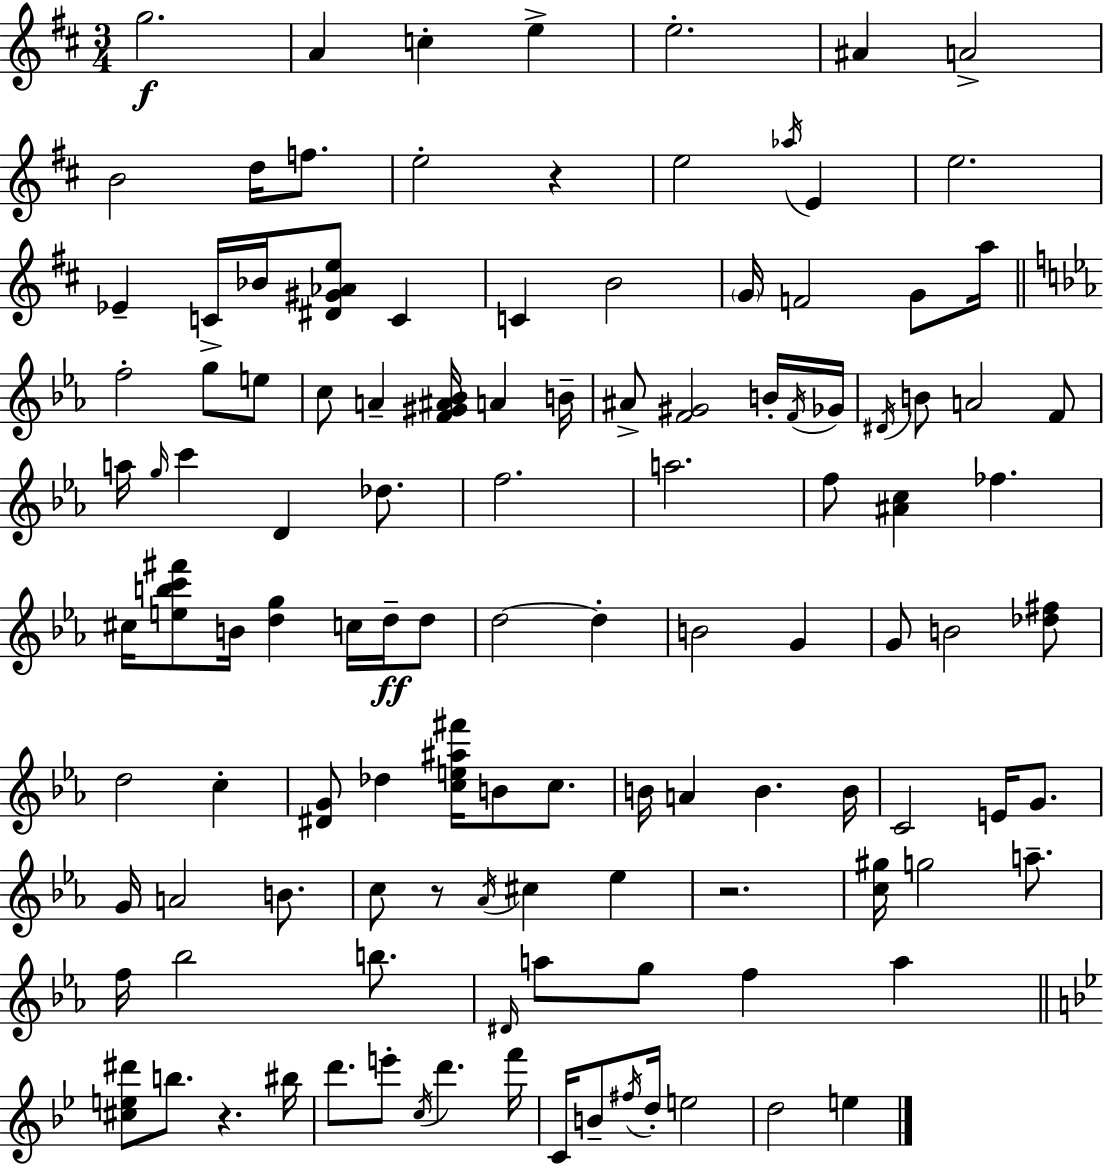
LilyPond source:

{
  \clef treble
  \numericTimeSignature
  \time 3/4
  \key d \major
  g''2.\f | a'4 c''4-. e''4-> | e''2.-. | ais'4 a'2-> | \break b'2 d''16 f''8. | e''2-. r4 | e''2 \acciaccatura { aes''16 } e'4 | e''2. | \break ees'4-- c'16-> bes'16 <dis' gis' aes' e''>8 c'4 | c'4 b'2 | \parenthesize g'16 f'2 g'8 a''16 | \bar "||" \break \key ees \major f''2-. g''8 e''8 | c''8 a'4-- <f' gis' ais' bes'>16 a'4 b'16-- | ais'8-> <f' gis'>2 b'16-. \acciaccatura { f'16 } ges'16 | \acciaccatura { dis'16 } b'8 a'2 f'8 | \break a''16 \grace { g''16 } c'''4 d'4 des''8. | f''2. | a''2. | f''8 <ais' c''>4 fes''4. | \break cis''16 <e'' b'' c''' fis'''>8 b'16 <d'' g''>4 c''16 d''16--\ff d''8 | d''2~ d''4-. | b'2 g'4 | g'8 b'2 <des'' fis''>8 | \break d''2 c''4-. | <dis' g'>8 des''4 <c'' e'' ais'' fis'''>16 b'8 c''8. | b'16 a'4 b'4. b'16 | c'2 e'16 g'8. | \break g'16 a'2 b'8. | c''8 r8 \acciaccatura { aes'16 } cis''4 ees''4 | r2. | <c'' gis''>16 g''2 a''8.-- | \break f''16 bes''2 b''8. | \grace { dis'16 } a''8 g''8 f''4 a''4 | \bar "||" \break \key bes \major <cis'' e'' dis'''>8 b''8. r4. bis''16 | d'''8. e'''8-. \acciaccatura { c''16 } d'''4. f'''16 | c'16 b'8-- \acciaccatura { fis''16 } d''16-. e''2 | d''2 e''4 | \break \bar "|."
}